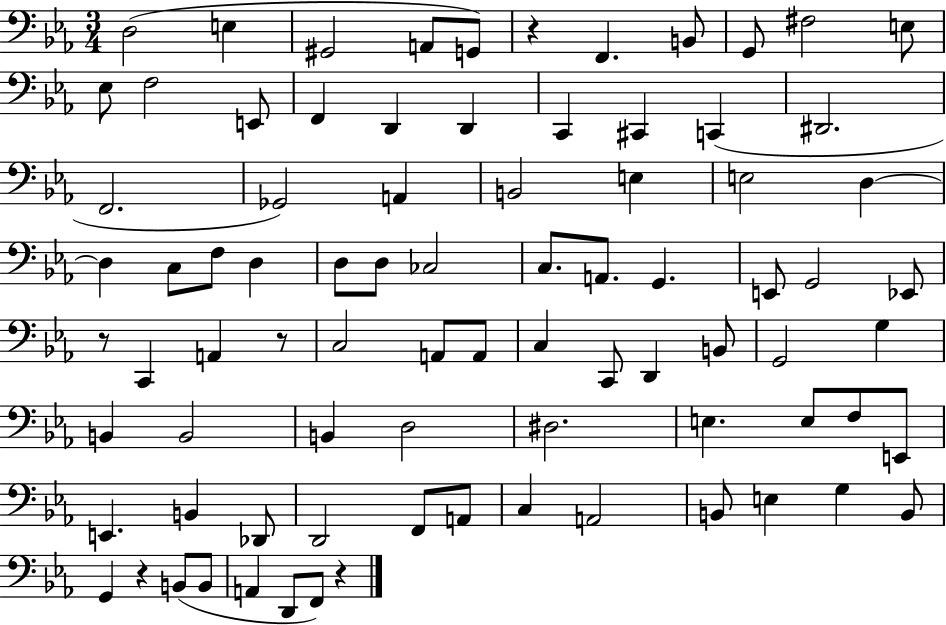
X:1
T:
M:3/4
L:1/8
K:Eb clef=bass
(D,4 =E,2 | ^G,,4 =A,, =G,,) | z2 F,,3 =B,, | G,, ^F,4 =E, |
E, F,4 =E,, | F,,2 D,,2 D,,2 | C,,2 ^C,,2 (=C,,2 | ^D,,6 |
F,,6 | _G,,4) =A,,2 | =B,,4 =E,2 | =E,4 D,2- |
D,2 C, F, D,2 | D, D, _C,4 | C,3/2 =A,,3/2 G,,3 | =E,, G,,4 _E,, |
z C,,2 =A,,2 z | C,4 =A,, =A,, | C,2 C,, D,,2 =B,, | G,,4 G,2 |
=B,,2 =B,,4 | =B,,2 D,4 | ^D,6 | =E,3 =E, F, =E,, |
=E,,3 =B,,2 _D,, | D,,4 F,, =A,, | C,2 =A,,4 | =B,, =E,2 G,2 =B,, |
G,,2 z2 (=B,, =B,, | =A,,2 D,, F,,) z2 |]